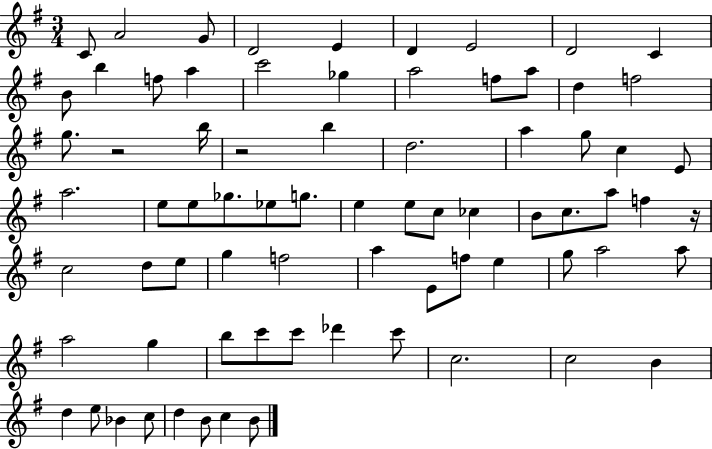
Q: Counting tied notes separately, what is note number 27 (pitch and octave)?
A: C5